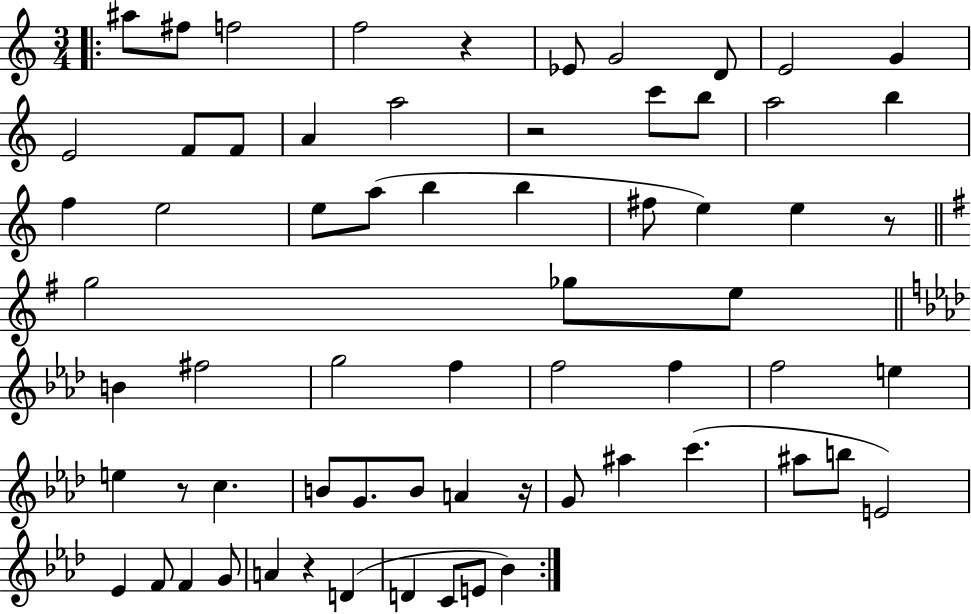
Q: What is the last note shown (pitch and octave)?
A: Bb4